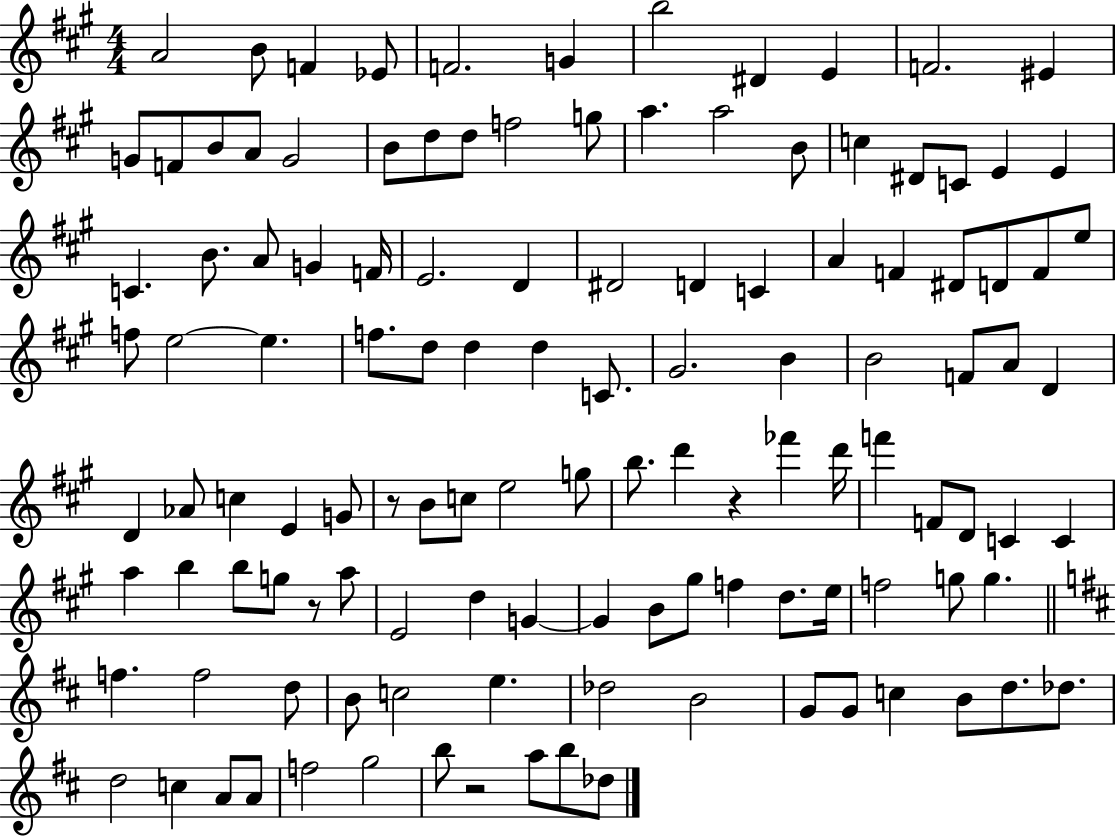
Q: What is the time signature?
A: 4/4